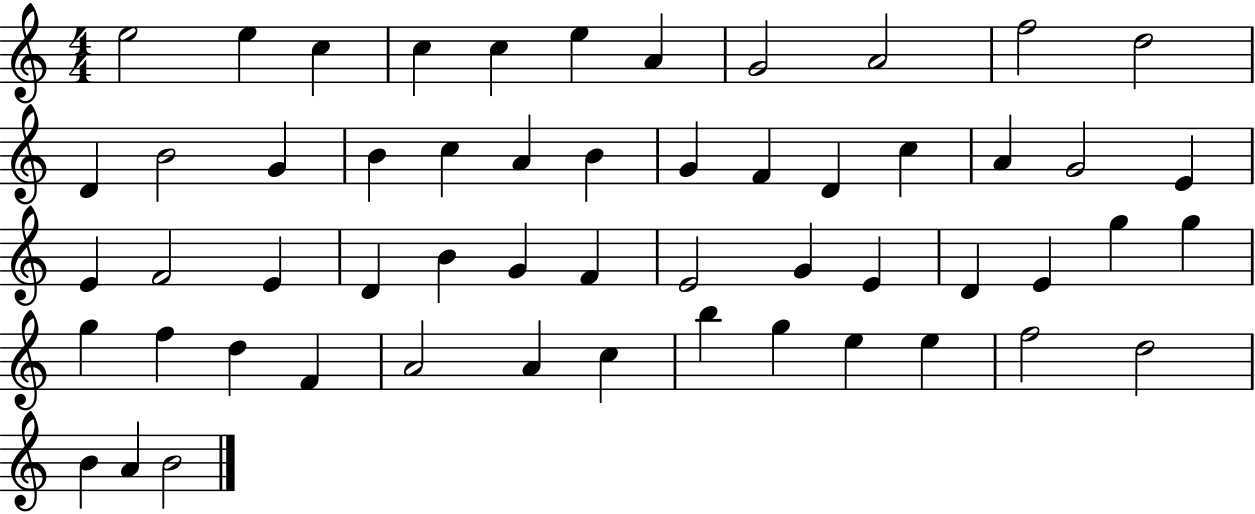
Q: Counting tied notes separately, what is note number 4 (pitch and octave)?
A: C5